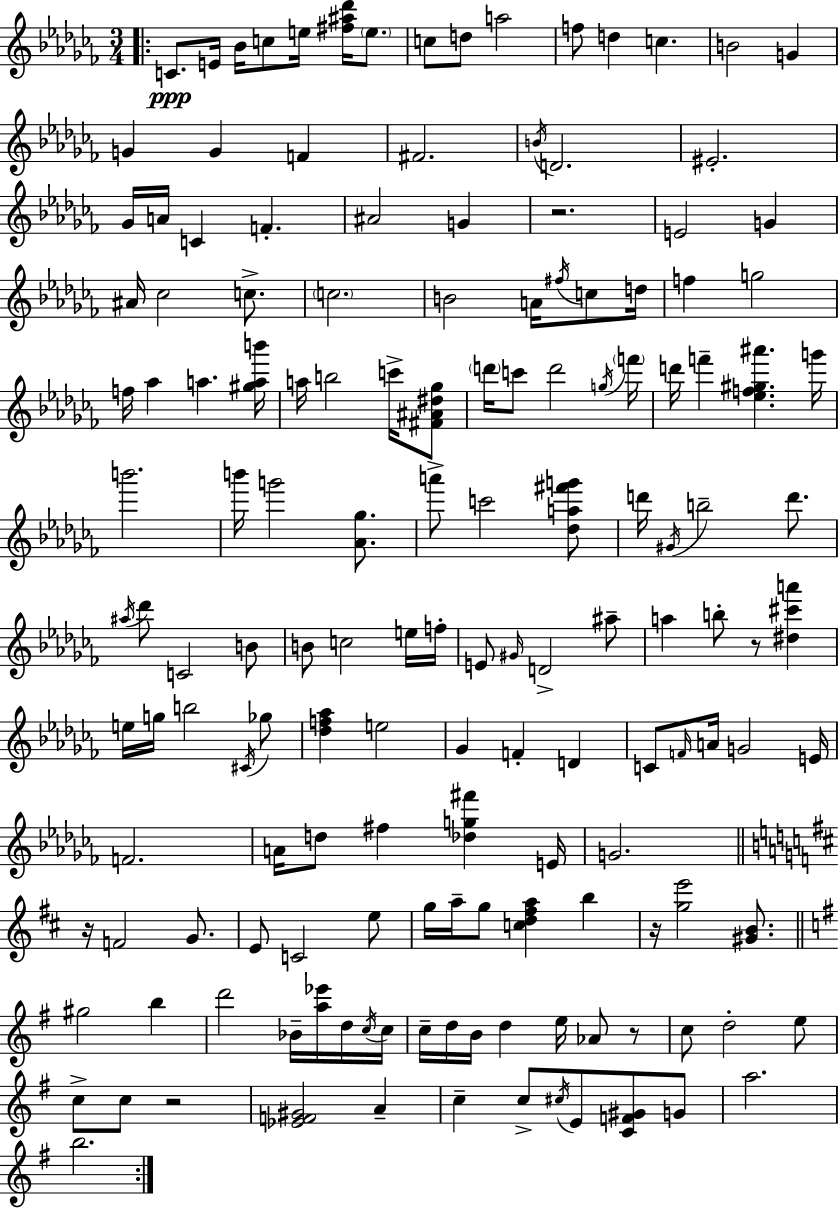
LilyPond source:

{
  \clef treble
  \numericTimeSignature
  \time 3/4
  \key aes \minor
  \repeat volta 2 { \bar ".|:" c'8.\ppp e'16 bes'16 c''8 e''16 <fis'' ais'' des'''>16 \parenthesize e''8. | c''8 d''8 a''2 | f''8 d''4 c''4. | b'2 g'4 | \break g'4 g'4 f'4 | fis'2. | \acciaccatura { b'16 } d'2. | eis'2.-. | \break ges'16 a'16 c'4 f'4.-. | ais'2 g'4 | r2. | e'2 g'4 | \break ais'16 ces''2 c''8.-> | \parenthesize c''2. | b'2 a'16 \acciaccatura { fis''16 } c''8 d''16 | f''4 g''2 | \break f''16 aes''4 a''4. <gis'' a'' b'''>16 | a''16 b''2 c'''16-> <fis' ais' dis'' ges''>8 | \parenthesize d'''16 c'''8 d'''2 \acciaccatura { g''16 } \parenthesize f'''16 | d'''16 f'''4-- <ees'' f'' gis'' ais'''>4. g'''16 | \break b'''2. | b'''16 g'''2 <aes' ges''>8. | a'''8-> c'''2 <des'' a'' fis''' g'''>8 | d'''16 \acciaccatura { gis'16 } b''2-- d'''8. | \break \acciaccatura { ais''16 } des'''8 c'2 b'8 | b'8 c''2 e''16 f''16-. | e'8 \grace { gis'16 } d'2-> ais''8-- | a''4 b''8-. r8 <dis'' cis''' a'''>4 | \break e''16 g''16 b''2 \acciaccatura { cis'16 } ges''8 | <des'' f'' aes''>4 e''2 | ges'4 f'4-. d'4 | c'8 \grace { f'16 } a'16 g'2 e'16 | \break f'2. | a'16 d''8 fis''4 <des'' g'' fis'''>4 e'16 | g'2. | \bar "||" \break \key b \minor r16 f'2 g'8. | e'8 c'2 e''8 | g''16 a''16-- g''8 <c'' d'' fis'' a''>4 b''4 | r16 <g'' e'''>2 <gis' b'>8. | \break \bar "||" \break \key g \major gis''2 b''4 | d'''2 bes'16-- <a'' ees'''>16 d''16 \acciaccatura { c''16 } c''16 | c''16-- d''16 b'16 d''4 e''16 aes'8 r8 | c''8 d''2-. e''8 | \break c''8-> c''8 r2 | <ees' f' gis'>2 a'4-- | c''4-- c''8-> \acciaccatura { cis''16 } e'8 <c' f' gis'>8 g'8 | a''2. | \break b''2. | }
}